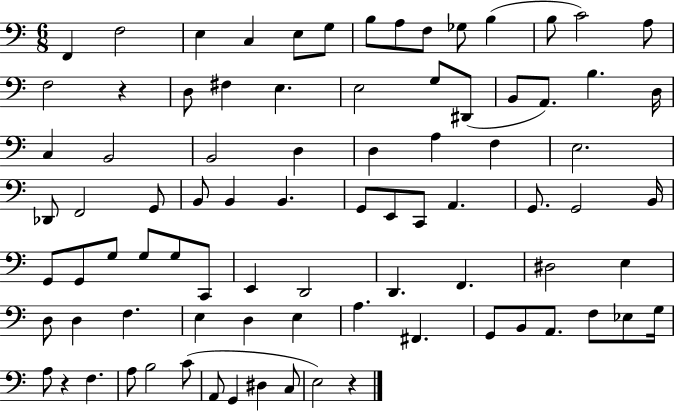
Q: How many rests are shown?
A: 3